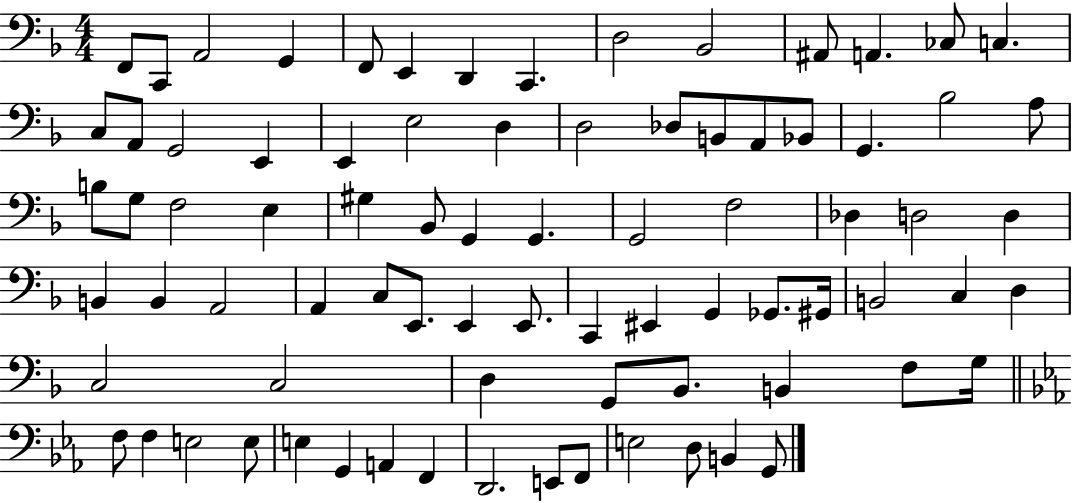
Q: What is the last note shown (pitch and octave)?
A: G2